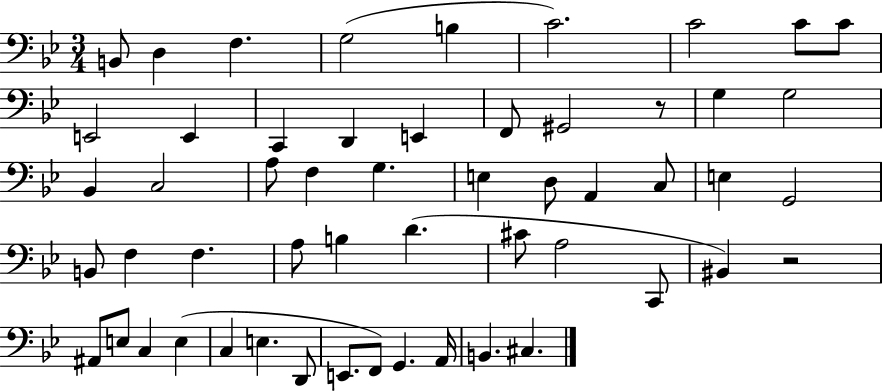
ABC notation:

X:1
T:
M:3/4
L:1/8
K:Bb clef=bass
=B,, D,2 F,3 | (G,4 =B,2 | C6) | C4 C C |
=E,,4 =E,,2 | C,,2 D,,2 =E,,2 | F,, ^G,,4 z | G,2 G,4 |
B,,2 C,4 | A, F,2 G,3 | =E,2 D, A,,2 C, | =E,2 G,,4 |
=B,, F,2 F,3 | A, =B,2 (D3 | ^C A,4 =C,, | ^B,,2) z4 |
^A,, =E, C,2 (=E,2 | C,2 =E,3 D,, | =E,,3/2 F,,) G,,3 A,,/2 | =B,,3 ^C,3 |]